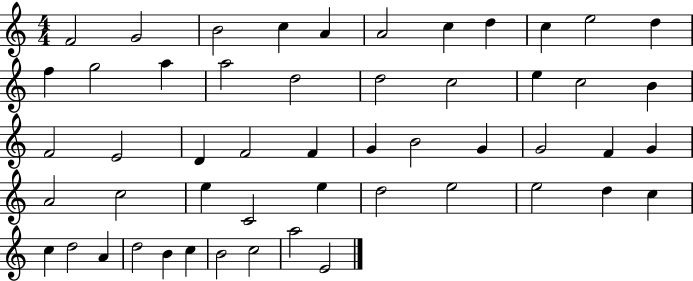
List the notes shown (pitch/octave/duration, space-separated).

F4/h G4/h B4/h C5/q A4/q A4/h C5/q D5/q C5/q E5/h D5/q F5/q G5/h A5/q A5/h D5/h D5/h C5/h E5/q C5/h B4/q F4/h E4/h D4/q F4/h F4/q G4/q B4/h G4/q G4/h F4/q G4/q A4/h C5/h E5/q C4/h E5/q D5/h E5/h E5/h D5/q C5/q C5/q D5/h A4/q D5/h B4/q C5/q B4/h C5/h A5/h E4/h